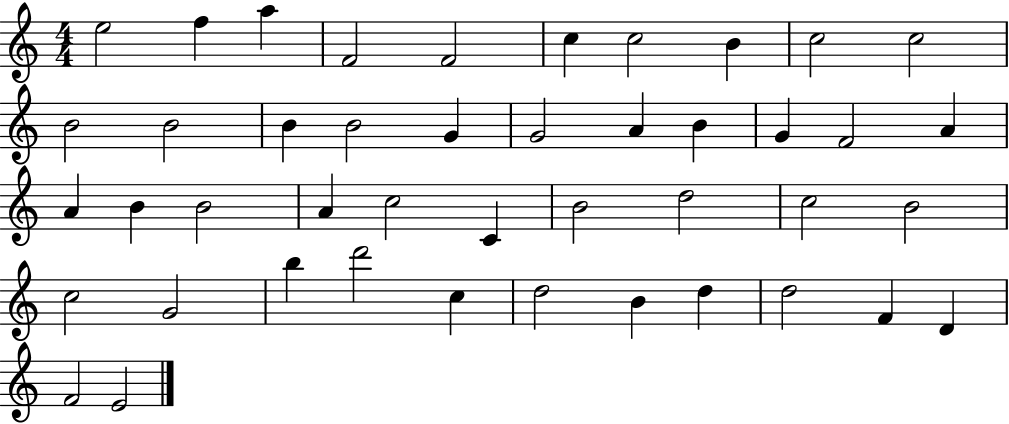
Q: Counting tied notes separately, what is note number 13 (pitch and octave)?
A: B4